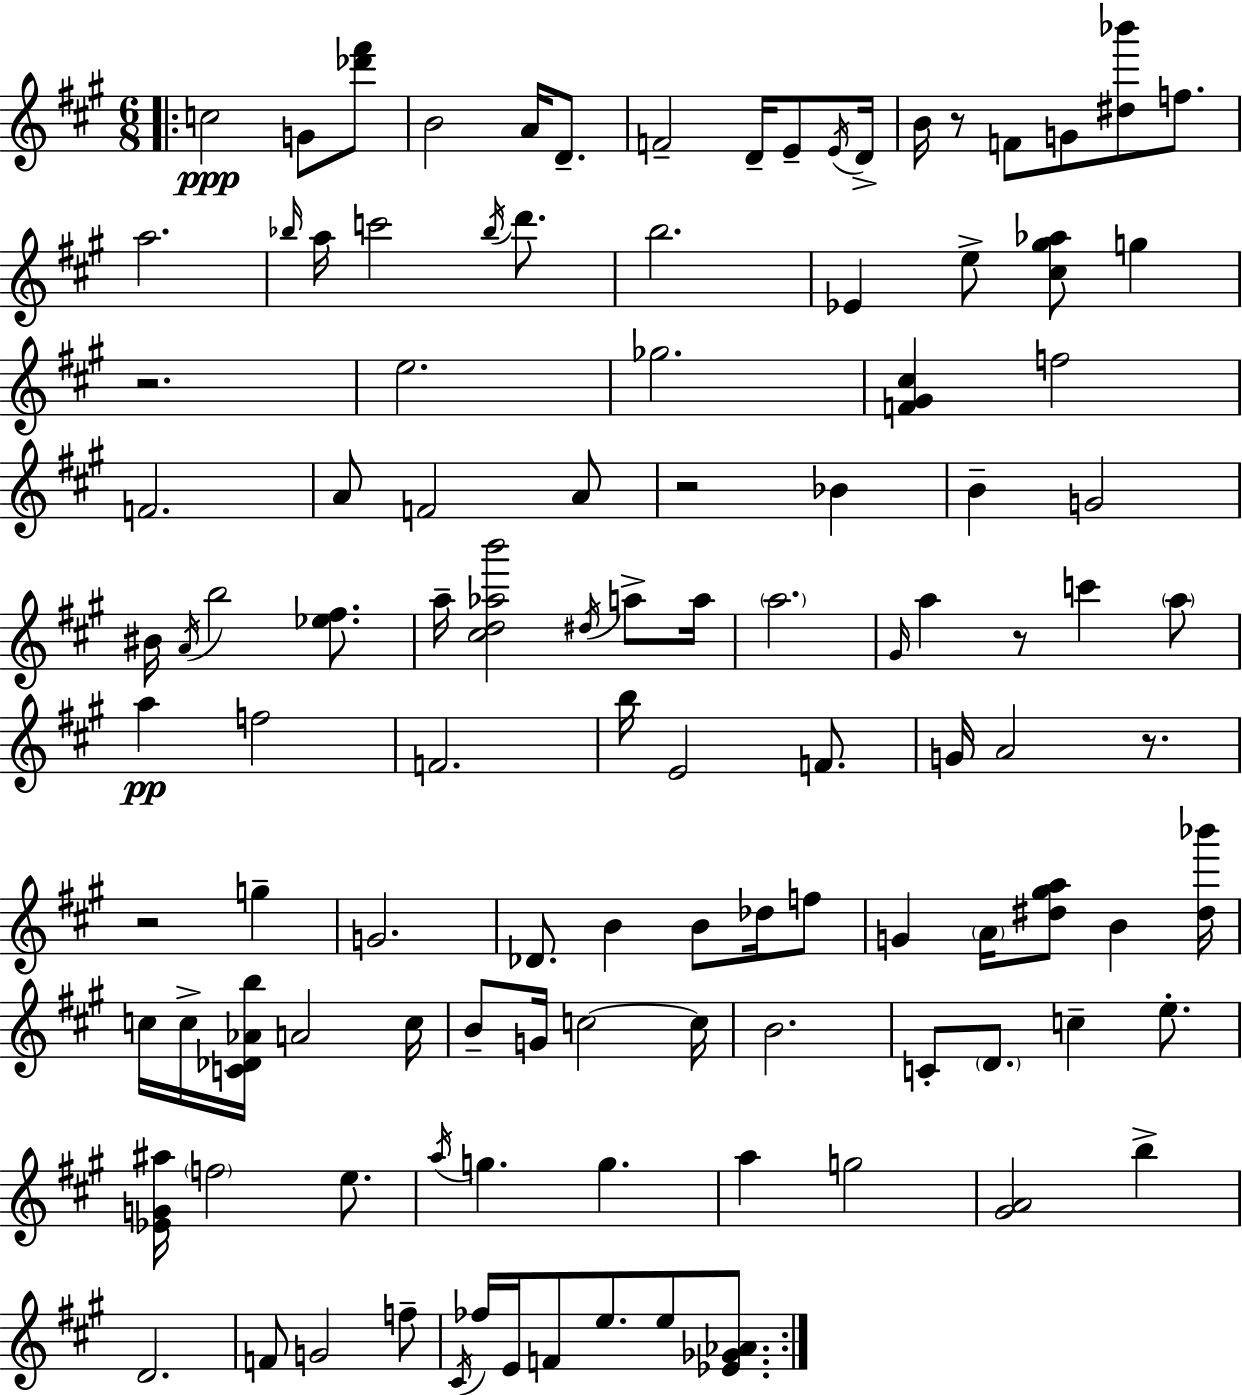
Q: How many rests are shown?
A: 6